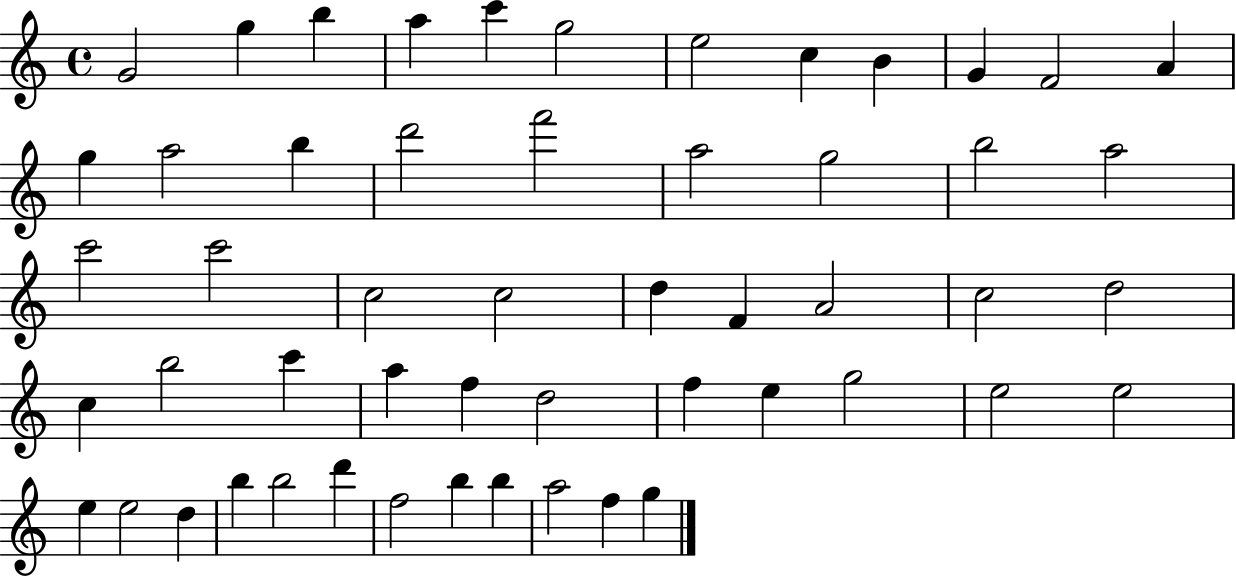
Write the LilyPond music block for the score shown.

{
  \clef treble
  \time 4/4
  \defaultTimeSignature
  \key c \major
  g'2 g''4 b''4 | a''4 c'''4 g''2 | e''2 c''4 b'4 | g'4 f'2 a'4 | \break g''4 a''2 b''4 | d'''2 f'''2 | a''2 g''2 | b''2 a''2 | \break c'''2 c'''2 | c''2 c''2 | d''4 f'4 a'2 | c''2 d''2 | \break c''4 b''2 c'''4 | a''4 f''4 d''2 | f''4 e''4 g''2 | e''2 e''2 | \break e''4 e''2 d''4 | b''4 b''2 d'''4 | f''2 b''4 b''4 | a''2 f''4 g''4 | \break \bar "|."
}